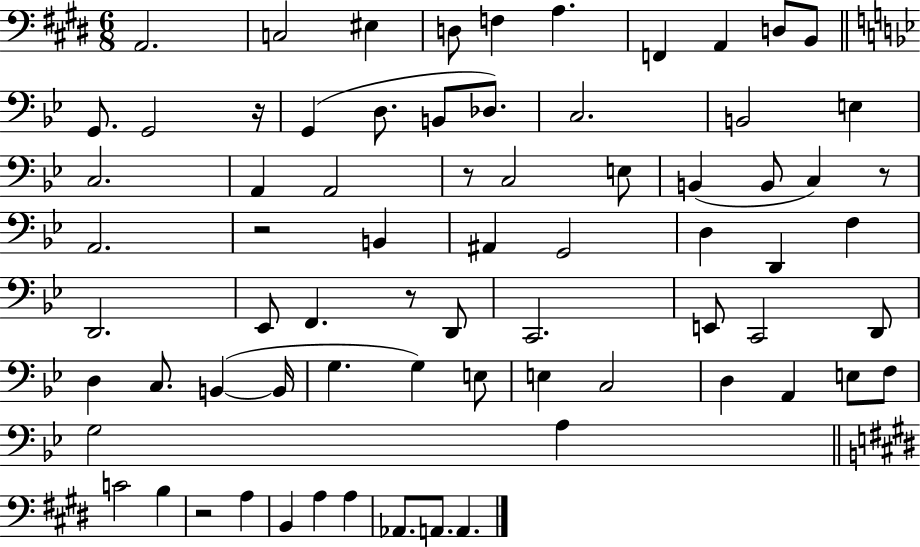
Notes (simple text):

A2/h. C3/h E#3/q D3/e F3/q A3/q. F2/q A2/q D3/e B2/e G2/e. G2/h R/s G2/q D3/e. B2/e Db3/e. C3/h. B2/h E3/q C3/h. A2/q A2/h R/e C3/h E3/e B2/q B2/e C3/q R/e A2/h. R/h B2/q A#2/q G2/h D3/q D2/q F3/q D2/h. Eb2/e F2/q. R/e D2/e C2/h. E2/e C2/h D2/e D3/q C3/e. B2/q B2/s G3/q. G3/q E3/e E3/q C3/h D3/q A2/q E3/e F3/e G3/h A3/q C4/h B3/q R/h A3/q B2/q A3/q A3/q Ab2/e. A2/e. A2/q.